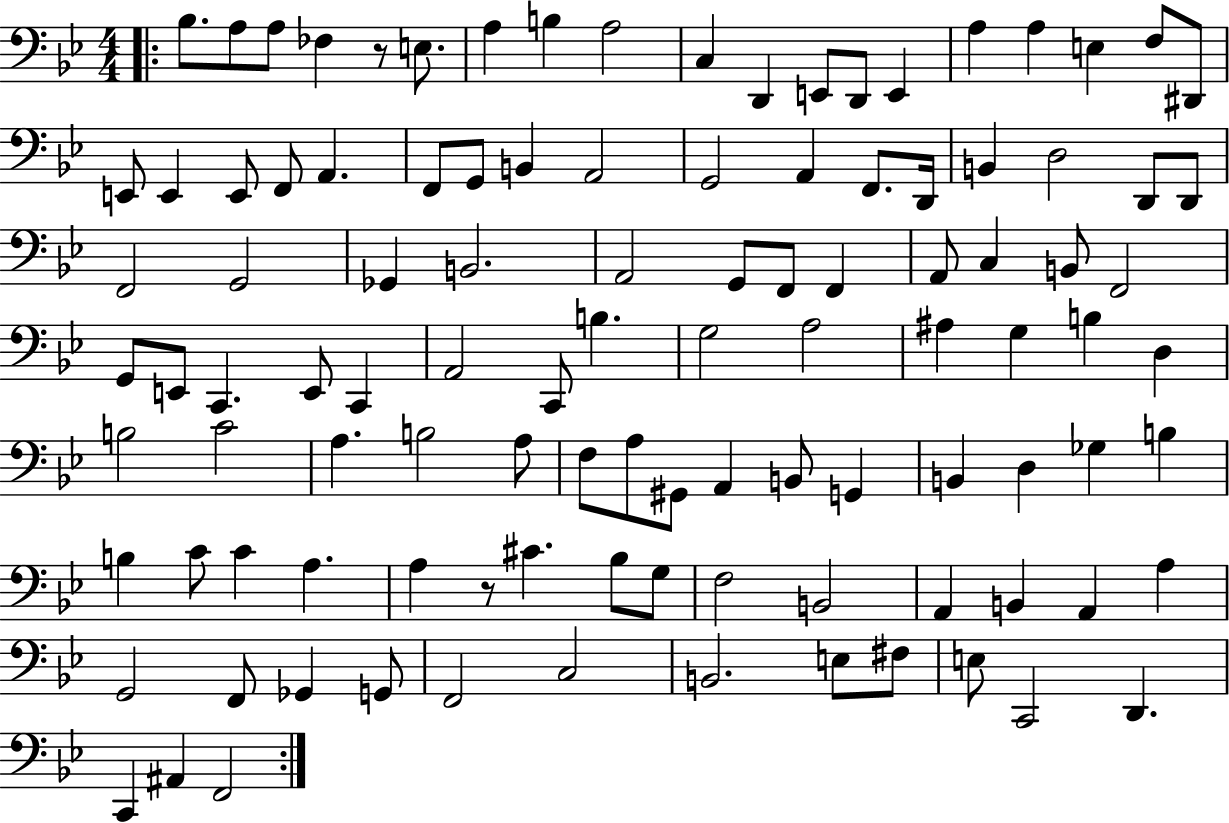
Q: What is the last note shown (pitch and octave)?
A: F2